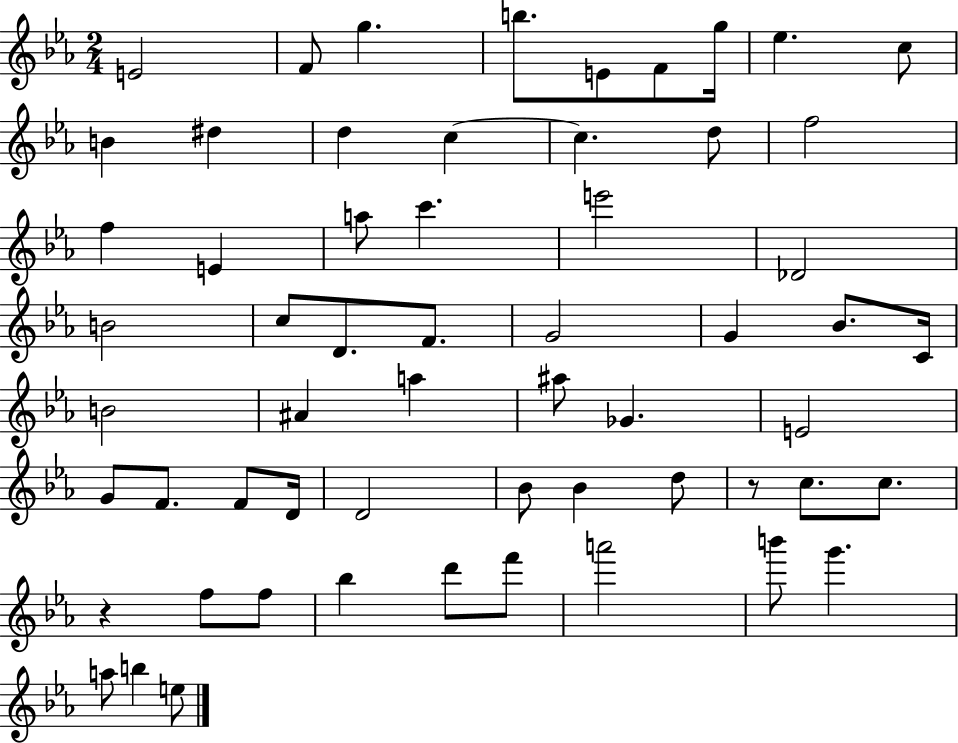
E4/h F4/e G5/q. B5/e. E4/e F4/e G5/s Eb5/q. C5/e B4/q D#5/q D5/q C5/q C5/q. D5/e F5/h F5/q E4/q A5/e C6/q. E6/h Db4/h B4/h C5/e D4/e. F4/e. G4/h G4/q Bb4/e. C4/s B4/h A#4/q A5/q A#5/e Gb4/q. E4/h G4/e F4/e. F4/e D4/s D4/h Bb4/e Bb4/q D5/e R/e C5/e. C5/e. R/q F5/e F5/e Bb5/q D6/e F6/e A6/h B6/e G6/q. A5/e B5/q E5/e